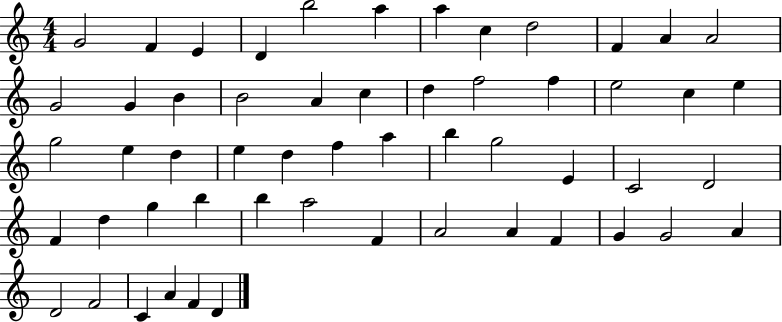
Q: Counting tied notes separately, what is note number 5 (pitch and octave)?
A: B5